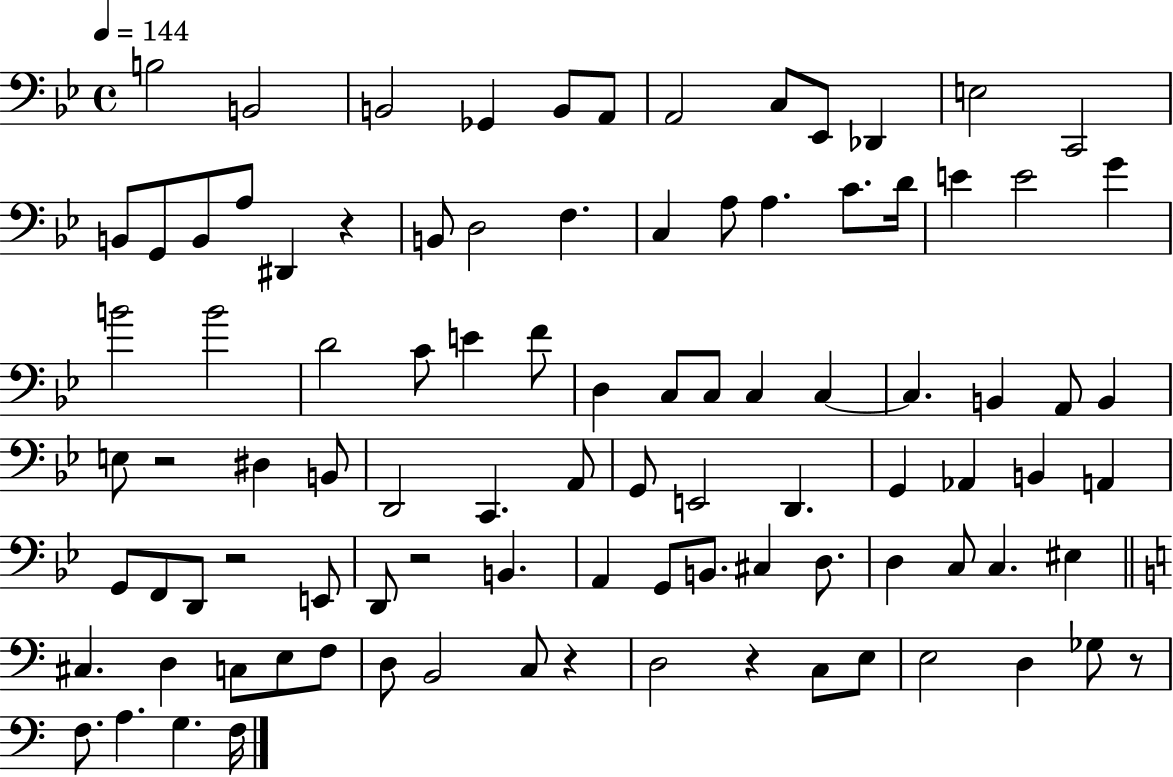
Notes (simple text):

B3/h B2/h B2/h Gb2/q B2/e A2/e A2/h C3/e Eb2/e Db2/q E3/h C2/h B2/e G2/e B2/e A3/e D#2/q R/q B2/e D3/h F3/q. C3/q A3/e A3/q. C4/e. D4/s E4/q E4/h G4/q B4/h B4/h D4/h C4/e E4/q F4/e D3/q C3/e C3/e C3/q C3/q C3/q. B2/q A2/e B2/q E3/e R/h D#3/q B2/e D2/h C2/q. A2/e G2/e E2/h D2/q. G2/q Ab2/q B2/q A2/q G2/e F2/e D2/e R/h E2/e D2/e R/h B2/q. A2/q G2/e B2/e. C#3/q D3/e. D3/q C3/e C3/q. E#3/q C#3/q. D3/q C3/e E3/e F3/e D3/e B2/h C3/e R/q D3/h R/q C3/e E3/e E3/h D3/q Gb3/e R/e F3/e. A3/q. G3/q. F3/s